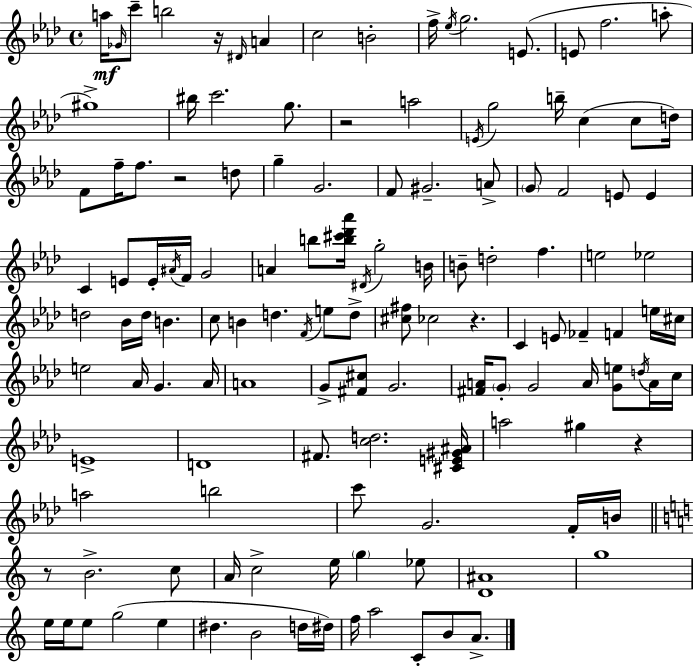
{
  \clef treble
  \time 4/4
  \defaultTimeSignature
  \key f \minor
  a''16\mf \grace { ges'16 } c'''8-- b''2 r16 \grace { dis'16 } a'4 | c''2 b'2-. | f''16-> \acciaccatura { ees''16 } g''2. e'8.( | e'8 f''2. a''8-. | \break gis''1->) | bis''16 c'''2. g''8. | r2 a''2 | \acciaccatura { e'16 } g''2 b''16-- c''4( c''8 d''16) | \break f'8 f''16-- f''8. r2 d''8 | g''4-- g'2. | f'8 gis'2.-- a'8-> | \parenthesize g'8 f'2 e'8 e'4 | \break c'4 e'8 e'16-. \acciaccatura { ais'16 } f'16 g'2 | a'4 b''8 <b'' cis''' des''' aes'''>16 \acciaccatura { dis'16 } g''2-. b'16 | b'8-- d''2-. f''4. | e''2 ees''2 | \break d''2 bes'16 d''16 b'4. | c''8 b'4 d''4. \acciaccatura { f'16 } e''8 d''8-> | <cis'' fis''>8 ces''2 r4. | c'4 e'8 fes'4-- f'4 e''16 cis''16 | \break e''2 aes'16 g'4. aes'16 | a'1 | g'8-> <fis' cis''>8 g'2. | <fis' a'>16 \parenthesize g'8-. g'2 a'16 <g' e''>8 \acciaccatura { d''16 } a'16 c''16 | \break e'1-> | d'1 | fis'8. <c'' d''>2. <cis' e' gis' ais'>16 | a''2 gis''4 r4 | \break a''2 b''2 | c'''8 g'2. f'16-. b'16 | \bar "||" \break \key c \major r8 b'2.-> c''8 | a'16 c''2-> e''16 \parenthesize g''4 ees''8 | <d' ais'>1 | g''1 | \break e''16 e''16 e''8 g''2( e''4 | dis''4. b'2 d''16 dis''16) | f''16 a''2 c'8-. b'8 a'8.-> | \bar "|."
}